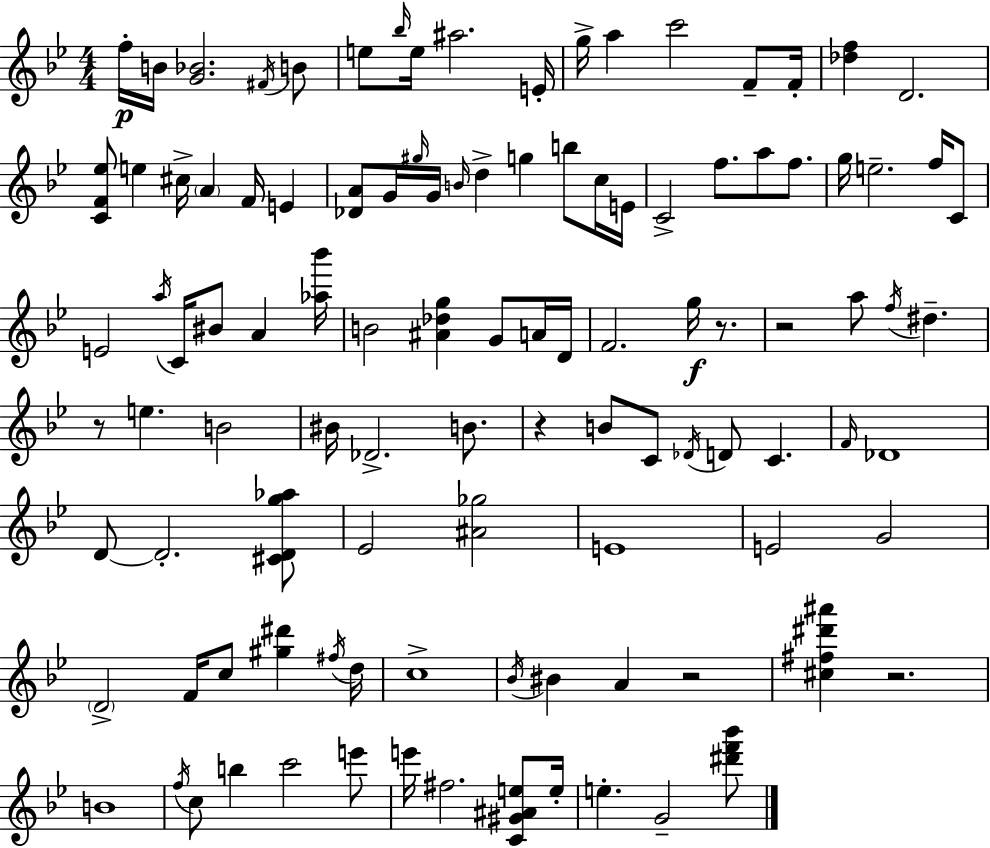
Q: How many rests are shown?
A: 6